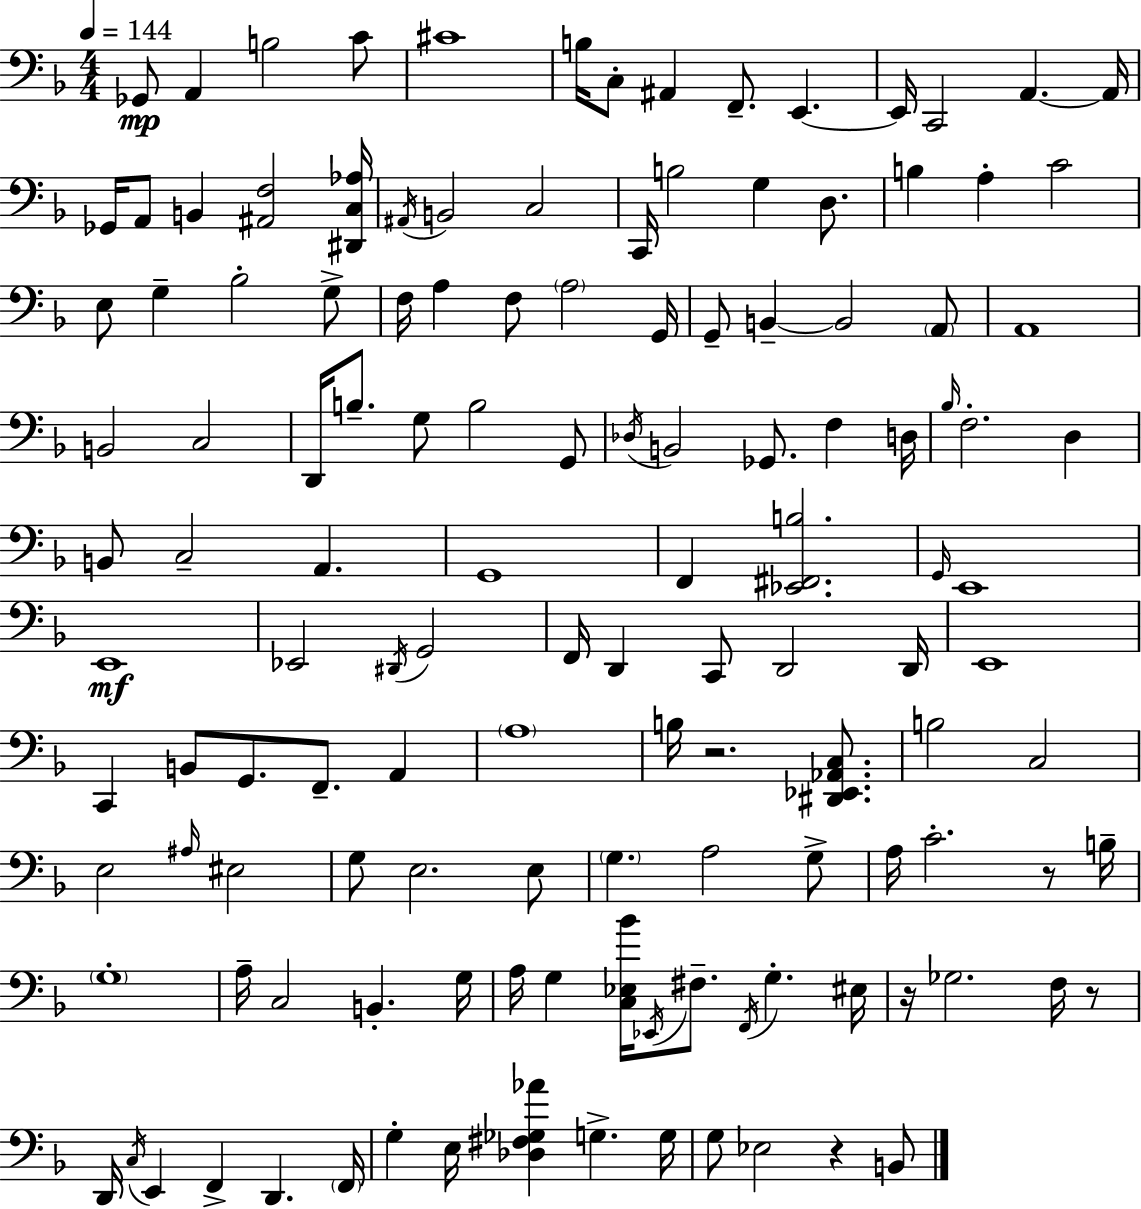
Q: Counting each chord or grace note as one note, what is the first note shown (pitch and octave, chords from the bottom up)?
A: Gb2